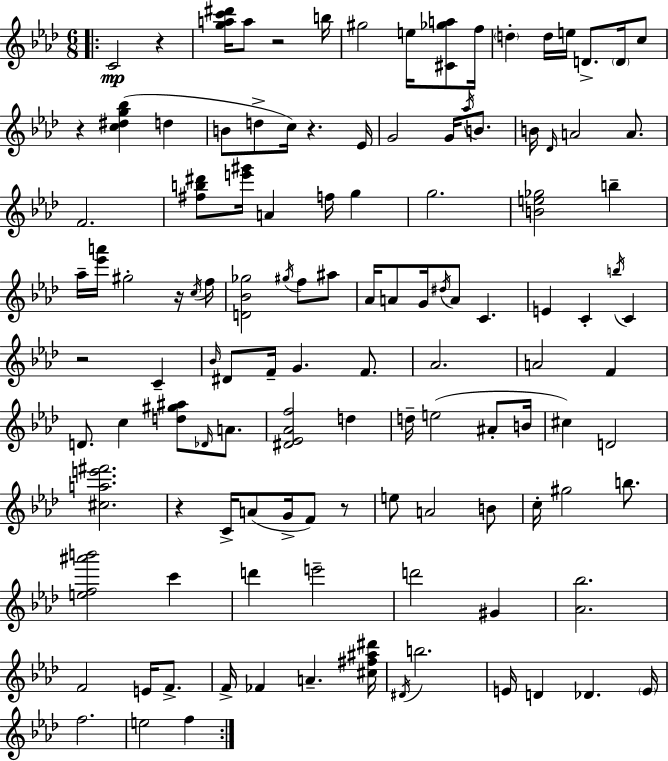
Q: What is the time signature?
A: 6/8